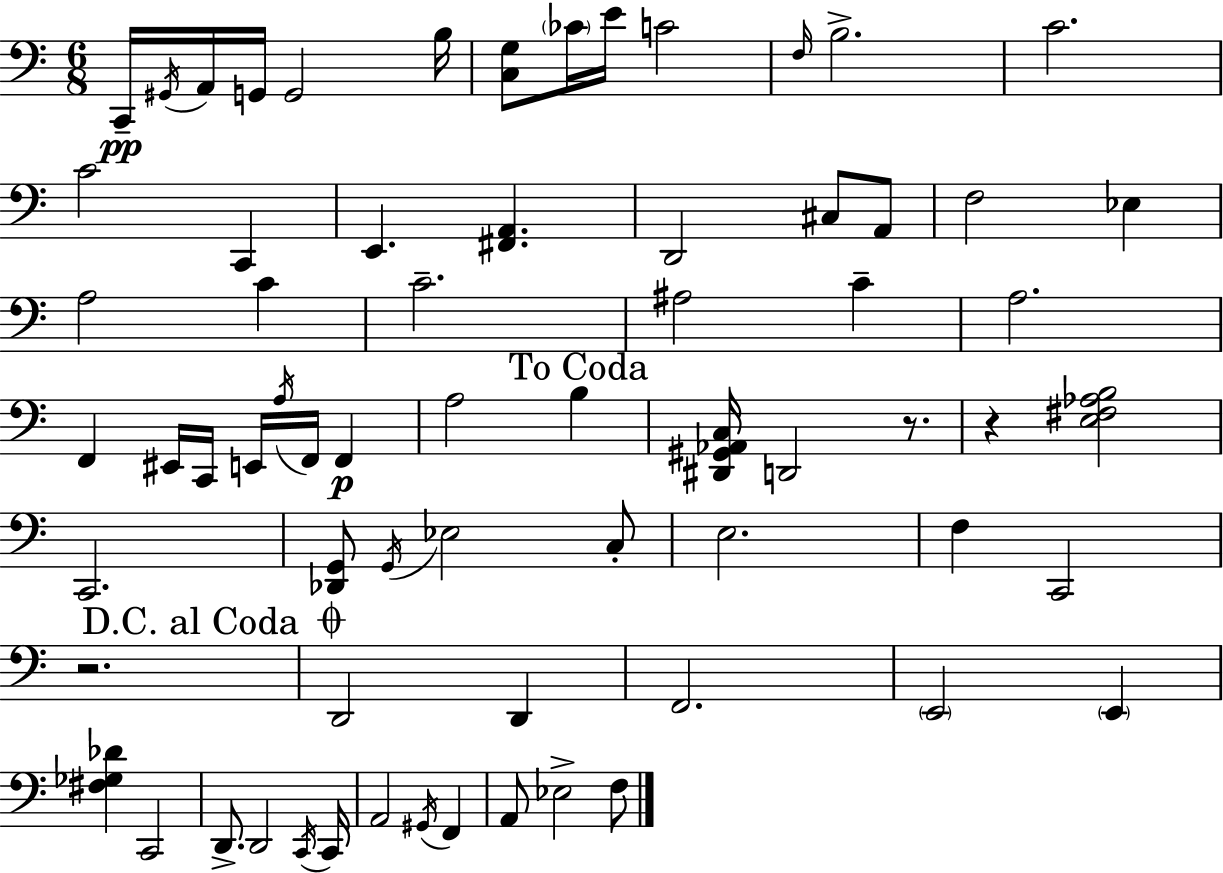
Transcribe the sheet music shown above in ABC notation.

X:1
T:
M:6/8
L:1/8
K:Am clef=bass
!pp!!tenuto!C,,/2 {/^G,,/2} A,,/2 =G,,/2 =G,,4 B,/2 | [C,G,] _C/2 E/2 =C4 | {F,/2} !accent!B,6 | C6 |
C4 C,,2 | E,,3 [^F,,A,,]3 | D,,4 ^C, A,, | F,4 _E,2 |
A,4 C2 | !tenuto!C6 | ^A,4 !tenuto!C2 | A,6 |
F,,2 ^E,,/2 C,,/2 =E,,/2 {/A,/2} F,,/2 !p!F,,2 | A,4 B,2 "^To Coda"| [^D,,^G,,_A,,C,]/2 =D,,4 z3/2 | z2 [E,^F,_A,B,]4 |
C,,6 | [_D,,G,,] {/G,,/2} _E,4 .C, | E,6 | F,2 C,,4 |
z6 "^D.C. al Coda"| !coda!D,,4 D,,2 | F,,6 | E,,4 E,,2 |
[^F,_G,_D]2 C,,4 | !accent!D,,3/2 D,,4 {/C,,/2} C,,/2 | A,,4 {/^G,,/2} F,,2 | A,, !accent!_E,4 F, |]